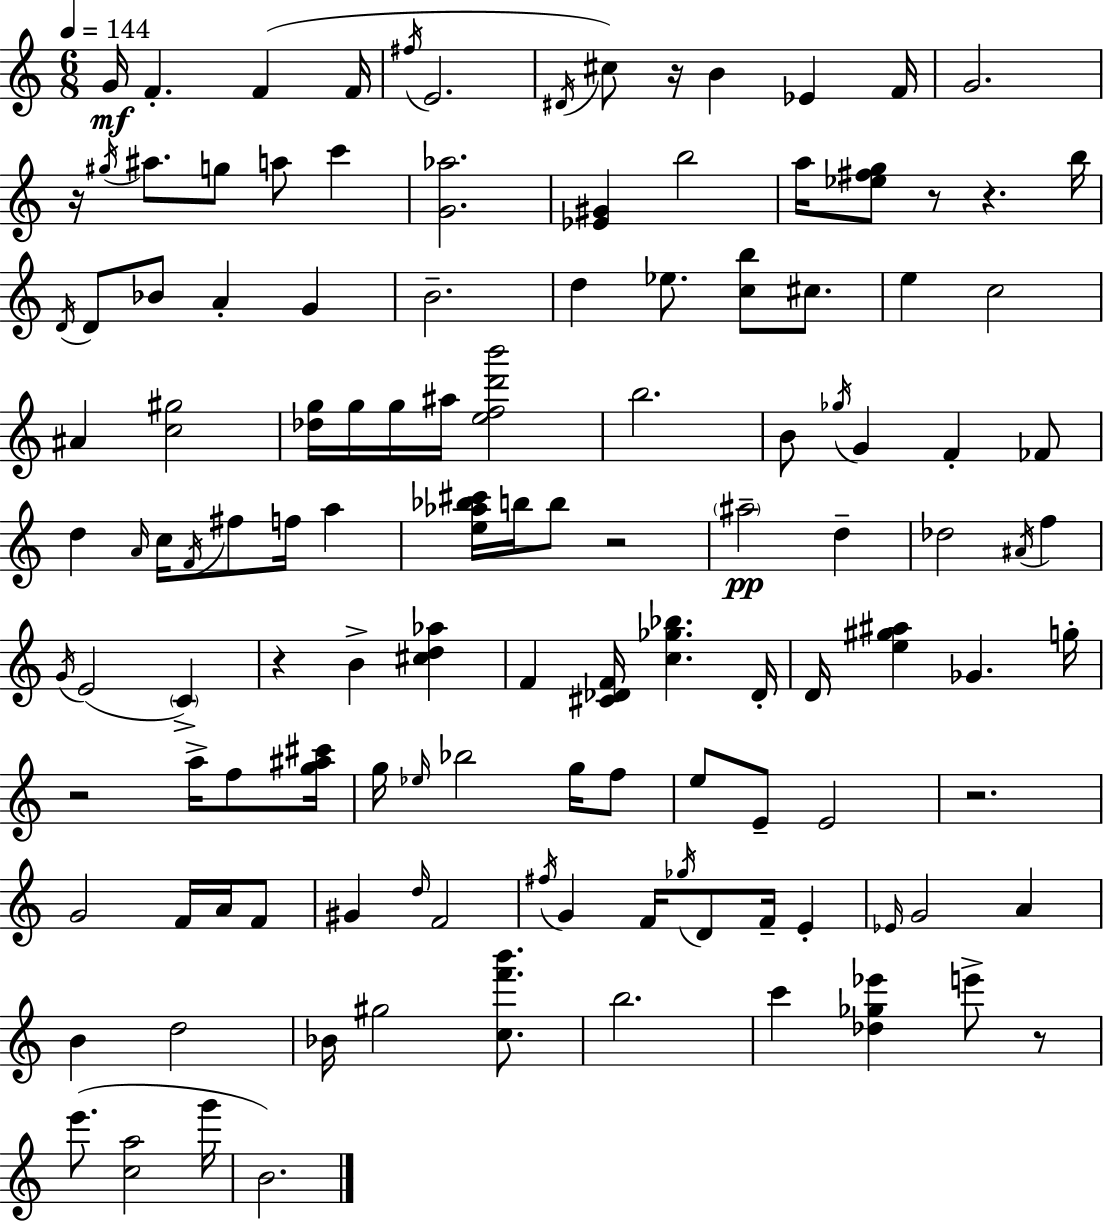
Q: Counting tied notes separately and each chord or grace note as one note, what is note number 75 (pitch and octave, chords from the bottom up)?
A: Gb4